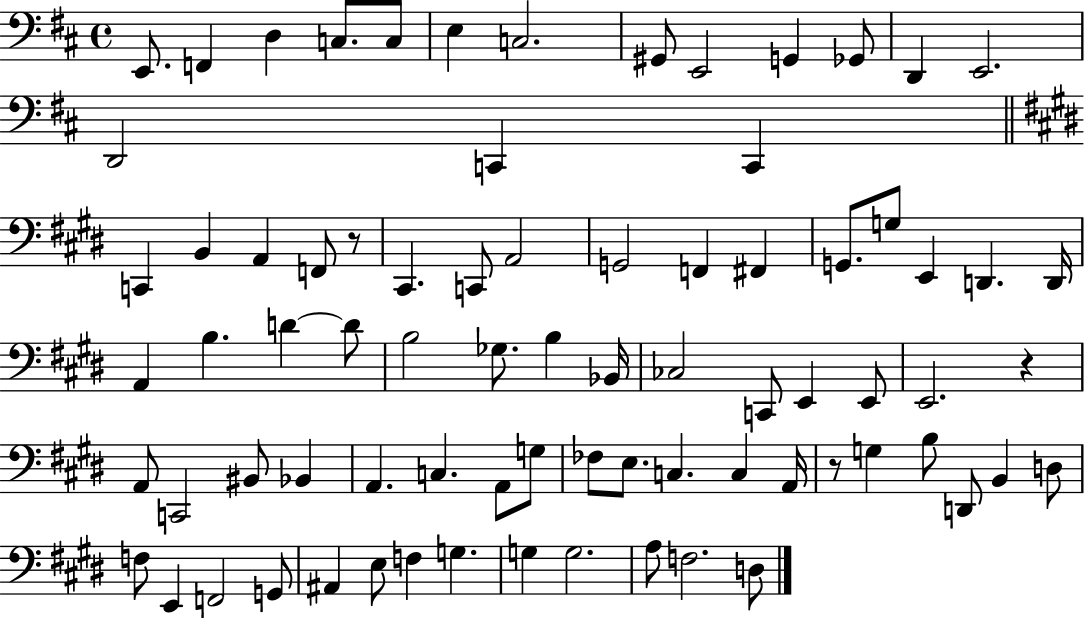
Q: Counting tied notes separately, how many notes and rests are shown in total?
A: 78